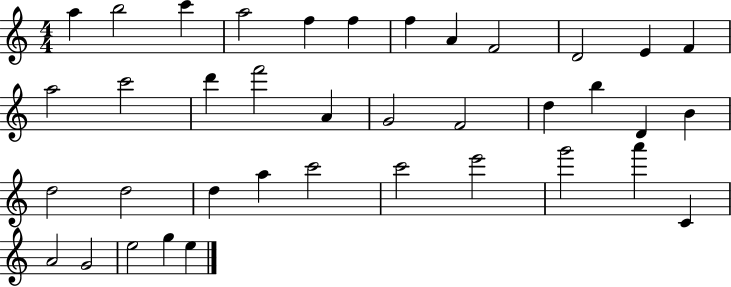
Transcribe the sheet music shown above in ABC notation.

X:1
T:
M:4/4
L:1/8
K:C
a2 b4 c'2 | a4 f2 f2 | f2 A2 F4 | D4 E2 F2 |
a4 c'4 | d'2 f'4 A2 | G4 F4 | d2 b2 D2 B2 |
d4 d4 | d2 a2 c'4 | c'4 e'4 | g'4 a'2 C2 |
A4 G4 | e4 g2 e2 |]